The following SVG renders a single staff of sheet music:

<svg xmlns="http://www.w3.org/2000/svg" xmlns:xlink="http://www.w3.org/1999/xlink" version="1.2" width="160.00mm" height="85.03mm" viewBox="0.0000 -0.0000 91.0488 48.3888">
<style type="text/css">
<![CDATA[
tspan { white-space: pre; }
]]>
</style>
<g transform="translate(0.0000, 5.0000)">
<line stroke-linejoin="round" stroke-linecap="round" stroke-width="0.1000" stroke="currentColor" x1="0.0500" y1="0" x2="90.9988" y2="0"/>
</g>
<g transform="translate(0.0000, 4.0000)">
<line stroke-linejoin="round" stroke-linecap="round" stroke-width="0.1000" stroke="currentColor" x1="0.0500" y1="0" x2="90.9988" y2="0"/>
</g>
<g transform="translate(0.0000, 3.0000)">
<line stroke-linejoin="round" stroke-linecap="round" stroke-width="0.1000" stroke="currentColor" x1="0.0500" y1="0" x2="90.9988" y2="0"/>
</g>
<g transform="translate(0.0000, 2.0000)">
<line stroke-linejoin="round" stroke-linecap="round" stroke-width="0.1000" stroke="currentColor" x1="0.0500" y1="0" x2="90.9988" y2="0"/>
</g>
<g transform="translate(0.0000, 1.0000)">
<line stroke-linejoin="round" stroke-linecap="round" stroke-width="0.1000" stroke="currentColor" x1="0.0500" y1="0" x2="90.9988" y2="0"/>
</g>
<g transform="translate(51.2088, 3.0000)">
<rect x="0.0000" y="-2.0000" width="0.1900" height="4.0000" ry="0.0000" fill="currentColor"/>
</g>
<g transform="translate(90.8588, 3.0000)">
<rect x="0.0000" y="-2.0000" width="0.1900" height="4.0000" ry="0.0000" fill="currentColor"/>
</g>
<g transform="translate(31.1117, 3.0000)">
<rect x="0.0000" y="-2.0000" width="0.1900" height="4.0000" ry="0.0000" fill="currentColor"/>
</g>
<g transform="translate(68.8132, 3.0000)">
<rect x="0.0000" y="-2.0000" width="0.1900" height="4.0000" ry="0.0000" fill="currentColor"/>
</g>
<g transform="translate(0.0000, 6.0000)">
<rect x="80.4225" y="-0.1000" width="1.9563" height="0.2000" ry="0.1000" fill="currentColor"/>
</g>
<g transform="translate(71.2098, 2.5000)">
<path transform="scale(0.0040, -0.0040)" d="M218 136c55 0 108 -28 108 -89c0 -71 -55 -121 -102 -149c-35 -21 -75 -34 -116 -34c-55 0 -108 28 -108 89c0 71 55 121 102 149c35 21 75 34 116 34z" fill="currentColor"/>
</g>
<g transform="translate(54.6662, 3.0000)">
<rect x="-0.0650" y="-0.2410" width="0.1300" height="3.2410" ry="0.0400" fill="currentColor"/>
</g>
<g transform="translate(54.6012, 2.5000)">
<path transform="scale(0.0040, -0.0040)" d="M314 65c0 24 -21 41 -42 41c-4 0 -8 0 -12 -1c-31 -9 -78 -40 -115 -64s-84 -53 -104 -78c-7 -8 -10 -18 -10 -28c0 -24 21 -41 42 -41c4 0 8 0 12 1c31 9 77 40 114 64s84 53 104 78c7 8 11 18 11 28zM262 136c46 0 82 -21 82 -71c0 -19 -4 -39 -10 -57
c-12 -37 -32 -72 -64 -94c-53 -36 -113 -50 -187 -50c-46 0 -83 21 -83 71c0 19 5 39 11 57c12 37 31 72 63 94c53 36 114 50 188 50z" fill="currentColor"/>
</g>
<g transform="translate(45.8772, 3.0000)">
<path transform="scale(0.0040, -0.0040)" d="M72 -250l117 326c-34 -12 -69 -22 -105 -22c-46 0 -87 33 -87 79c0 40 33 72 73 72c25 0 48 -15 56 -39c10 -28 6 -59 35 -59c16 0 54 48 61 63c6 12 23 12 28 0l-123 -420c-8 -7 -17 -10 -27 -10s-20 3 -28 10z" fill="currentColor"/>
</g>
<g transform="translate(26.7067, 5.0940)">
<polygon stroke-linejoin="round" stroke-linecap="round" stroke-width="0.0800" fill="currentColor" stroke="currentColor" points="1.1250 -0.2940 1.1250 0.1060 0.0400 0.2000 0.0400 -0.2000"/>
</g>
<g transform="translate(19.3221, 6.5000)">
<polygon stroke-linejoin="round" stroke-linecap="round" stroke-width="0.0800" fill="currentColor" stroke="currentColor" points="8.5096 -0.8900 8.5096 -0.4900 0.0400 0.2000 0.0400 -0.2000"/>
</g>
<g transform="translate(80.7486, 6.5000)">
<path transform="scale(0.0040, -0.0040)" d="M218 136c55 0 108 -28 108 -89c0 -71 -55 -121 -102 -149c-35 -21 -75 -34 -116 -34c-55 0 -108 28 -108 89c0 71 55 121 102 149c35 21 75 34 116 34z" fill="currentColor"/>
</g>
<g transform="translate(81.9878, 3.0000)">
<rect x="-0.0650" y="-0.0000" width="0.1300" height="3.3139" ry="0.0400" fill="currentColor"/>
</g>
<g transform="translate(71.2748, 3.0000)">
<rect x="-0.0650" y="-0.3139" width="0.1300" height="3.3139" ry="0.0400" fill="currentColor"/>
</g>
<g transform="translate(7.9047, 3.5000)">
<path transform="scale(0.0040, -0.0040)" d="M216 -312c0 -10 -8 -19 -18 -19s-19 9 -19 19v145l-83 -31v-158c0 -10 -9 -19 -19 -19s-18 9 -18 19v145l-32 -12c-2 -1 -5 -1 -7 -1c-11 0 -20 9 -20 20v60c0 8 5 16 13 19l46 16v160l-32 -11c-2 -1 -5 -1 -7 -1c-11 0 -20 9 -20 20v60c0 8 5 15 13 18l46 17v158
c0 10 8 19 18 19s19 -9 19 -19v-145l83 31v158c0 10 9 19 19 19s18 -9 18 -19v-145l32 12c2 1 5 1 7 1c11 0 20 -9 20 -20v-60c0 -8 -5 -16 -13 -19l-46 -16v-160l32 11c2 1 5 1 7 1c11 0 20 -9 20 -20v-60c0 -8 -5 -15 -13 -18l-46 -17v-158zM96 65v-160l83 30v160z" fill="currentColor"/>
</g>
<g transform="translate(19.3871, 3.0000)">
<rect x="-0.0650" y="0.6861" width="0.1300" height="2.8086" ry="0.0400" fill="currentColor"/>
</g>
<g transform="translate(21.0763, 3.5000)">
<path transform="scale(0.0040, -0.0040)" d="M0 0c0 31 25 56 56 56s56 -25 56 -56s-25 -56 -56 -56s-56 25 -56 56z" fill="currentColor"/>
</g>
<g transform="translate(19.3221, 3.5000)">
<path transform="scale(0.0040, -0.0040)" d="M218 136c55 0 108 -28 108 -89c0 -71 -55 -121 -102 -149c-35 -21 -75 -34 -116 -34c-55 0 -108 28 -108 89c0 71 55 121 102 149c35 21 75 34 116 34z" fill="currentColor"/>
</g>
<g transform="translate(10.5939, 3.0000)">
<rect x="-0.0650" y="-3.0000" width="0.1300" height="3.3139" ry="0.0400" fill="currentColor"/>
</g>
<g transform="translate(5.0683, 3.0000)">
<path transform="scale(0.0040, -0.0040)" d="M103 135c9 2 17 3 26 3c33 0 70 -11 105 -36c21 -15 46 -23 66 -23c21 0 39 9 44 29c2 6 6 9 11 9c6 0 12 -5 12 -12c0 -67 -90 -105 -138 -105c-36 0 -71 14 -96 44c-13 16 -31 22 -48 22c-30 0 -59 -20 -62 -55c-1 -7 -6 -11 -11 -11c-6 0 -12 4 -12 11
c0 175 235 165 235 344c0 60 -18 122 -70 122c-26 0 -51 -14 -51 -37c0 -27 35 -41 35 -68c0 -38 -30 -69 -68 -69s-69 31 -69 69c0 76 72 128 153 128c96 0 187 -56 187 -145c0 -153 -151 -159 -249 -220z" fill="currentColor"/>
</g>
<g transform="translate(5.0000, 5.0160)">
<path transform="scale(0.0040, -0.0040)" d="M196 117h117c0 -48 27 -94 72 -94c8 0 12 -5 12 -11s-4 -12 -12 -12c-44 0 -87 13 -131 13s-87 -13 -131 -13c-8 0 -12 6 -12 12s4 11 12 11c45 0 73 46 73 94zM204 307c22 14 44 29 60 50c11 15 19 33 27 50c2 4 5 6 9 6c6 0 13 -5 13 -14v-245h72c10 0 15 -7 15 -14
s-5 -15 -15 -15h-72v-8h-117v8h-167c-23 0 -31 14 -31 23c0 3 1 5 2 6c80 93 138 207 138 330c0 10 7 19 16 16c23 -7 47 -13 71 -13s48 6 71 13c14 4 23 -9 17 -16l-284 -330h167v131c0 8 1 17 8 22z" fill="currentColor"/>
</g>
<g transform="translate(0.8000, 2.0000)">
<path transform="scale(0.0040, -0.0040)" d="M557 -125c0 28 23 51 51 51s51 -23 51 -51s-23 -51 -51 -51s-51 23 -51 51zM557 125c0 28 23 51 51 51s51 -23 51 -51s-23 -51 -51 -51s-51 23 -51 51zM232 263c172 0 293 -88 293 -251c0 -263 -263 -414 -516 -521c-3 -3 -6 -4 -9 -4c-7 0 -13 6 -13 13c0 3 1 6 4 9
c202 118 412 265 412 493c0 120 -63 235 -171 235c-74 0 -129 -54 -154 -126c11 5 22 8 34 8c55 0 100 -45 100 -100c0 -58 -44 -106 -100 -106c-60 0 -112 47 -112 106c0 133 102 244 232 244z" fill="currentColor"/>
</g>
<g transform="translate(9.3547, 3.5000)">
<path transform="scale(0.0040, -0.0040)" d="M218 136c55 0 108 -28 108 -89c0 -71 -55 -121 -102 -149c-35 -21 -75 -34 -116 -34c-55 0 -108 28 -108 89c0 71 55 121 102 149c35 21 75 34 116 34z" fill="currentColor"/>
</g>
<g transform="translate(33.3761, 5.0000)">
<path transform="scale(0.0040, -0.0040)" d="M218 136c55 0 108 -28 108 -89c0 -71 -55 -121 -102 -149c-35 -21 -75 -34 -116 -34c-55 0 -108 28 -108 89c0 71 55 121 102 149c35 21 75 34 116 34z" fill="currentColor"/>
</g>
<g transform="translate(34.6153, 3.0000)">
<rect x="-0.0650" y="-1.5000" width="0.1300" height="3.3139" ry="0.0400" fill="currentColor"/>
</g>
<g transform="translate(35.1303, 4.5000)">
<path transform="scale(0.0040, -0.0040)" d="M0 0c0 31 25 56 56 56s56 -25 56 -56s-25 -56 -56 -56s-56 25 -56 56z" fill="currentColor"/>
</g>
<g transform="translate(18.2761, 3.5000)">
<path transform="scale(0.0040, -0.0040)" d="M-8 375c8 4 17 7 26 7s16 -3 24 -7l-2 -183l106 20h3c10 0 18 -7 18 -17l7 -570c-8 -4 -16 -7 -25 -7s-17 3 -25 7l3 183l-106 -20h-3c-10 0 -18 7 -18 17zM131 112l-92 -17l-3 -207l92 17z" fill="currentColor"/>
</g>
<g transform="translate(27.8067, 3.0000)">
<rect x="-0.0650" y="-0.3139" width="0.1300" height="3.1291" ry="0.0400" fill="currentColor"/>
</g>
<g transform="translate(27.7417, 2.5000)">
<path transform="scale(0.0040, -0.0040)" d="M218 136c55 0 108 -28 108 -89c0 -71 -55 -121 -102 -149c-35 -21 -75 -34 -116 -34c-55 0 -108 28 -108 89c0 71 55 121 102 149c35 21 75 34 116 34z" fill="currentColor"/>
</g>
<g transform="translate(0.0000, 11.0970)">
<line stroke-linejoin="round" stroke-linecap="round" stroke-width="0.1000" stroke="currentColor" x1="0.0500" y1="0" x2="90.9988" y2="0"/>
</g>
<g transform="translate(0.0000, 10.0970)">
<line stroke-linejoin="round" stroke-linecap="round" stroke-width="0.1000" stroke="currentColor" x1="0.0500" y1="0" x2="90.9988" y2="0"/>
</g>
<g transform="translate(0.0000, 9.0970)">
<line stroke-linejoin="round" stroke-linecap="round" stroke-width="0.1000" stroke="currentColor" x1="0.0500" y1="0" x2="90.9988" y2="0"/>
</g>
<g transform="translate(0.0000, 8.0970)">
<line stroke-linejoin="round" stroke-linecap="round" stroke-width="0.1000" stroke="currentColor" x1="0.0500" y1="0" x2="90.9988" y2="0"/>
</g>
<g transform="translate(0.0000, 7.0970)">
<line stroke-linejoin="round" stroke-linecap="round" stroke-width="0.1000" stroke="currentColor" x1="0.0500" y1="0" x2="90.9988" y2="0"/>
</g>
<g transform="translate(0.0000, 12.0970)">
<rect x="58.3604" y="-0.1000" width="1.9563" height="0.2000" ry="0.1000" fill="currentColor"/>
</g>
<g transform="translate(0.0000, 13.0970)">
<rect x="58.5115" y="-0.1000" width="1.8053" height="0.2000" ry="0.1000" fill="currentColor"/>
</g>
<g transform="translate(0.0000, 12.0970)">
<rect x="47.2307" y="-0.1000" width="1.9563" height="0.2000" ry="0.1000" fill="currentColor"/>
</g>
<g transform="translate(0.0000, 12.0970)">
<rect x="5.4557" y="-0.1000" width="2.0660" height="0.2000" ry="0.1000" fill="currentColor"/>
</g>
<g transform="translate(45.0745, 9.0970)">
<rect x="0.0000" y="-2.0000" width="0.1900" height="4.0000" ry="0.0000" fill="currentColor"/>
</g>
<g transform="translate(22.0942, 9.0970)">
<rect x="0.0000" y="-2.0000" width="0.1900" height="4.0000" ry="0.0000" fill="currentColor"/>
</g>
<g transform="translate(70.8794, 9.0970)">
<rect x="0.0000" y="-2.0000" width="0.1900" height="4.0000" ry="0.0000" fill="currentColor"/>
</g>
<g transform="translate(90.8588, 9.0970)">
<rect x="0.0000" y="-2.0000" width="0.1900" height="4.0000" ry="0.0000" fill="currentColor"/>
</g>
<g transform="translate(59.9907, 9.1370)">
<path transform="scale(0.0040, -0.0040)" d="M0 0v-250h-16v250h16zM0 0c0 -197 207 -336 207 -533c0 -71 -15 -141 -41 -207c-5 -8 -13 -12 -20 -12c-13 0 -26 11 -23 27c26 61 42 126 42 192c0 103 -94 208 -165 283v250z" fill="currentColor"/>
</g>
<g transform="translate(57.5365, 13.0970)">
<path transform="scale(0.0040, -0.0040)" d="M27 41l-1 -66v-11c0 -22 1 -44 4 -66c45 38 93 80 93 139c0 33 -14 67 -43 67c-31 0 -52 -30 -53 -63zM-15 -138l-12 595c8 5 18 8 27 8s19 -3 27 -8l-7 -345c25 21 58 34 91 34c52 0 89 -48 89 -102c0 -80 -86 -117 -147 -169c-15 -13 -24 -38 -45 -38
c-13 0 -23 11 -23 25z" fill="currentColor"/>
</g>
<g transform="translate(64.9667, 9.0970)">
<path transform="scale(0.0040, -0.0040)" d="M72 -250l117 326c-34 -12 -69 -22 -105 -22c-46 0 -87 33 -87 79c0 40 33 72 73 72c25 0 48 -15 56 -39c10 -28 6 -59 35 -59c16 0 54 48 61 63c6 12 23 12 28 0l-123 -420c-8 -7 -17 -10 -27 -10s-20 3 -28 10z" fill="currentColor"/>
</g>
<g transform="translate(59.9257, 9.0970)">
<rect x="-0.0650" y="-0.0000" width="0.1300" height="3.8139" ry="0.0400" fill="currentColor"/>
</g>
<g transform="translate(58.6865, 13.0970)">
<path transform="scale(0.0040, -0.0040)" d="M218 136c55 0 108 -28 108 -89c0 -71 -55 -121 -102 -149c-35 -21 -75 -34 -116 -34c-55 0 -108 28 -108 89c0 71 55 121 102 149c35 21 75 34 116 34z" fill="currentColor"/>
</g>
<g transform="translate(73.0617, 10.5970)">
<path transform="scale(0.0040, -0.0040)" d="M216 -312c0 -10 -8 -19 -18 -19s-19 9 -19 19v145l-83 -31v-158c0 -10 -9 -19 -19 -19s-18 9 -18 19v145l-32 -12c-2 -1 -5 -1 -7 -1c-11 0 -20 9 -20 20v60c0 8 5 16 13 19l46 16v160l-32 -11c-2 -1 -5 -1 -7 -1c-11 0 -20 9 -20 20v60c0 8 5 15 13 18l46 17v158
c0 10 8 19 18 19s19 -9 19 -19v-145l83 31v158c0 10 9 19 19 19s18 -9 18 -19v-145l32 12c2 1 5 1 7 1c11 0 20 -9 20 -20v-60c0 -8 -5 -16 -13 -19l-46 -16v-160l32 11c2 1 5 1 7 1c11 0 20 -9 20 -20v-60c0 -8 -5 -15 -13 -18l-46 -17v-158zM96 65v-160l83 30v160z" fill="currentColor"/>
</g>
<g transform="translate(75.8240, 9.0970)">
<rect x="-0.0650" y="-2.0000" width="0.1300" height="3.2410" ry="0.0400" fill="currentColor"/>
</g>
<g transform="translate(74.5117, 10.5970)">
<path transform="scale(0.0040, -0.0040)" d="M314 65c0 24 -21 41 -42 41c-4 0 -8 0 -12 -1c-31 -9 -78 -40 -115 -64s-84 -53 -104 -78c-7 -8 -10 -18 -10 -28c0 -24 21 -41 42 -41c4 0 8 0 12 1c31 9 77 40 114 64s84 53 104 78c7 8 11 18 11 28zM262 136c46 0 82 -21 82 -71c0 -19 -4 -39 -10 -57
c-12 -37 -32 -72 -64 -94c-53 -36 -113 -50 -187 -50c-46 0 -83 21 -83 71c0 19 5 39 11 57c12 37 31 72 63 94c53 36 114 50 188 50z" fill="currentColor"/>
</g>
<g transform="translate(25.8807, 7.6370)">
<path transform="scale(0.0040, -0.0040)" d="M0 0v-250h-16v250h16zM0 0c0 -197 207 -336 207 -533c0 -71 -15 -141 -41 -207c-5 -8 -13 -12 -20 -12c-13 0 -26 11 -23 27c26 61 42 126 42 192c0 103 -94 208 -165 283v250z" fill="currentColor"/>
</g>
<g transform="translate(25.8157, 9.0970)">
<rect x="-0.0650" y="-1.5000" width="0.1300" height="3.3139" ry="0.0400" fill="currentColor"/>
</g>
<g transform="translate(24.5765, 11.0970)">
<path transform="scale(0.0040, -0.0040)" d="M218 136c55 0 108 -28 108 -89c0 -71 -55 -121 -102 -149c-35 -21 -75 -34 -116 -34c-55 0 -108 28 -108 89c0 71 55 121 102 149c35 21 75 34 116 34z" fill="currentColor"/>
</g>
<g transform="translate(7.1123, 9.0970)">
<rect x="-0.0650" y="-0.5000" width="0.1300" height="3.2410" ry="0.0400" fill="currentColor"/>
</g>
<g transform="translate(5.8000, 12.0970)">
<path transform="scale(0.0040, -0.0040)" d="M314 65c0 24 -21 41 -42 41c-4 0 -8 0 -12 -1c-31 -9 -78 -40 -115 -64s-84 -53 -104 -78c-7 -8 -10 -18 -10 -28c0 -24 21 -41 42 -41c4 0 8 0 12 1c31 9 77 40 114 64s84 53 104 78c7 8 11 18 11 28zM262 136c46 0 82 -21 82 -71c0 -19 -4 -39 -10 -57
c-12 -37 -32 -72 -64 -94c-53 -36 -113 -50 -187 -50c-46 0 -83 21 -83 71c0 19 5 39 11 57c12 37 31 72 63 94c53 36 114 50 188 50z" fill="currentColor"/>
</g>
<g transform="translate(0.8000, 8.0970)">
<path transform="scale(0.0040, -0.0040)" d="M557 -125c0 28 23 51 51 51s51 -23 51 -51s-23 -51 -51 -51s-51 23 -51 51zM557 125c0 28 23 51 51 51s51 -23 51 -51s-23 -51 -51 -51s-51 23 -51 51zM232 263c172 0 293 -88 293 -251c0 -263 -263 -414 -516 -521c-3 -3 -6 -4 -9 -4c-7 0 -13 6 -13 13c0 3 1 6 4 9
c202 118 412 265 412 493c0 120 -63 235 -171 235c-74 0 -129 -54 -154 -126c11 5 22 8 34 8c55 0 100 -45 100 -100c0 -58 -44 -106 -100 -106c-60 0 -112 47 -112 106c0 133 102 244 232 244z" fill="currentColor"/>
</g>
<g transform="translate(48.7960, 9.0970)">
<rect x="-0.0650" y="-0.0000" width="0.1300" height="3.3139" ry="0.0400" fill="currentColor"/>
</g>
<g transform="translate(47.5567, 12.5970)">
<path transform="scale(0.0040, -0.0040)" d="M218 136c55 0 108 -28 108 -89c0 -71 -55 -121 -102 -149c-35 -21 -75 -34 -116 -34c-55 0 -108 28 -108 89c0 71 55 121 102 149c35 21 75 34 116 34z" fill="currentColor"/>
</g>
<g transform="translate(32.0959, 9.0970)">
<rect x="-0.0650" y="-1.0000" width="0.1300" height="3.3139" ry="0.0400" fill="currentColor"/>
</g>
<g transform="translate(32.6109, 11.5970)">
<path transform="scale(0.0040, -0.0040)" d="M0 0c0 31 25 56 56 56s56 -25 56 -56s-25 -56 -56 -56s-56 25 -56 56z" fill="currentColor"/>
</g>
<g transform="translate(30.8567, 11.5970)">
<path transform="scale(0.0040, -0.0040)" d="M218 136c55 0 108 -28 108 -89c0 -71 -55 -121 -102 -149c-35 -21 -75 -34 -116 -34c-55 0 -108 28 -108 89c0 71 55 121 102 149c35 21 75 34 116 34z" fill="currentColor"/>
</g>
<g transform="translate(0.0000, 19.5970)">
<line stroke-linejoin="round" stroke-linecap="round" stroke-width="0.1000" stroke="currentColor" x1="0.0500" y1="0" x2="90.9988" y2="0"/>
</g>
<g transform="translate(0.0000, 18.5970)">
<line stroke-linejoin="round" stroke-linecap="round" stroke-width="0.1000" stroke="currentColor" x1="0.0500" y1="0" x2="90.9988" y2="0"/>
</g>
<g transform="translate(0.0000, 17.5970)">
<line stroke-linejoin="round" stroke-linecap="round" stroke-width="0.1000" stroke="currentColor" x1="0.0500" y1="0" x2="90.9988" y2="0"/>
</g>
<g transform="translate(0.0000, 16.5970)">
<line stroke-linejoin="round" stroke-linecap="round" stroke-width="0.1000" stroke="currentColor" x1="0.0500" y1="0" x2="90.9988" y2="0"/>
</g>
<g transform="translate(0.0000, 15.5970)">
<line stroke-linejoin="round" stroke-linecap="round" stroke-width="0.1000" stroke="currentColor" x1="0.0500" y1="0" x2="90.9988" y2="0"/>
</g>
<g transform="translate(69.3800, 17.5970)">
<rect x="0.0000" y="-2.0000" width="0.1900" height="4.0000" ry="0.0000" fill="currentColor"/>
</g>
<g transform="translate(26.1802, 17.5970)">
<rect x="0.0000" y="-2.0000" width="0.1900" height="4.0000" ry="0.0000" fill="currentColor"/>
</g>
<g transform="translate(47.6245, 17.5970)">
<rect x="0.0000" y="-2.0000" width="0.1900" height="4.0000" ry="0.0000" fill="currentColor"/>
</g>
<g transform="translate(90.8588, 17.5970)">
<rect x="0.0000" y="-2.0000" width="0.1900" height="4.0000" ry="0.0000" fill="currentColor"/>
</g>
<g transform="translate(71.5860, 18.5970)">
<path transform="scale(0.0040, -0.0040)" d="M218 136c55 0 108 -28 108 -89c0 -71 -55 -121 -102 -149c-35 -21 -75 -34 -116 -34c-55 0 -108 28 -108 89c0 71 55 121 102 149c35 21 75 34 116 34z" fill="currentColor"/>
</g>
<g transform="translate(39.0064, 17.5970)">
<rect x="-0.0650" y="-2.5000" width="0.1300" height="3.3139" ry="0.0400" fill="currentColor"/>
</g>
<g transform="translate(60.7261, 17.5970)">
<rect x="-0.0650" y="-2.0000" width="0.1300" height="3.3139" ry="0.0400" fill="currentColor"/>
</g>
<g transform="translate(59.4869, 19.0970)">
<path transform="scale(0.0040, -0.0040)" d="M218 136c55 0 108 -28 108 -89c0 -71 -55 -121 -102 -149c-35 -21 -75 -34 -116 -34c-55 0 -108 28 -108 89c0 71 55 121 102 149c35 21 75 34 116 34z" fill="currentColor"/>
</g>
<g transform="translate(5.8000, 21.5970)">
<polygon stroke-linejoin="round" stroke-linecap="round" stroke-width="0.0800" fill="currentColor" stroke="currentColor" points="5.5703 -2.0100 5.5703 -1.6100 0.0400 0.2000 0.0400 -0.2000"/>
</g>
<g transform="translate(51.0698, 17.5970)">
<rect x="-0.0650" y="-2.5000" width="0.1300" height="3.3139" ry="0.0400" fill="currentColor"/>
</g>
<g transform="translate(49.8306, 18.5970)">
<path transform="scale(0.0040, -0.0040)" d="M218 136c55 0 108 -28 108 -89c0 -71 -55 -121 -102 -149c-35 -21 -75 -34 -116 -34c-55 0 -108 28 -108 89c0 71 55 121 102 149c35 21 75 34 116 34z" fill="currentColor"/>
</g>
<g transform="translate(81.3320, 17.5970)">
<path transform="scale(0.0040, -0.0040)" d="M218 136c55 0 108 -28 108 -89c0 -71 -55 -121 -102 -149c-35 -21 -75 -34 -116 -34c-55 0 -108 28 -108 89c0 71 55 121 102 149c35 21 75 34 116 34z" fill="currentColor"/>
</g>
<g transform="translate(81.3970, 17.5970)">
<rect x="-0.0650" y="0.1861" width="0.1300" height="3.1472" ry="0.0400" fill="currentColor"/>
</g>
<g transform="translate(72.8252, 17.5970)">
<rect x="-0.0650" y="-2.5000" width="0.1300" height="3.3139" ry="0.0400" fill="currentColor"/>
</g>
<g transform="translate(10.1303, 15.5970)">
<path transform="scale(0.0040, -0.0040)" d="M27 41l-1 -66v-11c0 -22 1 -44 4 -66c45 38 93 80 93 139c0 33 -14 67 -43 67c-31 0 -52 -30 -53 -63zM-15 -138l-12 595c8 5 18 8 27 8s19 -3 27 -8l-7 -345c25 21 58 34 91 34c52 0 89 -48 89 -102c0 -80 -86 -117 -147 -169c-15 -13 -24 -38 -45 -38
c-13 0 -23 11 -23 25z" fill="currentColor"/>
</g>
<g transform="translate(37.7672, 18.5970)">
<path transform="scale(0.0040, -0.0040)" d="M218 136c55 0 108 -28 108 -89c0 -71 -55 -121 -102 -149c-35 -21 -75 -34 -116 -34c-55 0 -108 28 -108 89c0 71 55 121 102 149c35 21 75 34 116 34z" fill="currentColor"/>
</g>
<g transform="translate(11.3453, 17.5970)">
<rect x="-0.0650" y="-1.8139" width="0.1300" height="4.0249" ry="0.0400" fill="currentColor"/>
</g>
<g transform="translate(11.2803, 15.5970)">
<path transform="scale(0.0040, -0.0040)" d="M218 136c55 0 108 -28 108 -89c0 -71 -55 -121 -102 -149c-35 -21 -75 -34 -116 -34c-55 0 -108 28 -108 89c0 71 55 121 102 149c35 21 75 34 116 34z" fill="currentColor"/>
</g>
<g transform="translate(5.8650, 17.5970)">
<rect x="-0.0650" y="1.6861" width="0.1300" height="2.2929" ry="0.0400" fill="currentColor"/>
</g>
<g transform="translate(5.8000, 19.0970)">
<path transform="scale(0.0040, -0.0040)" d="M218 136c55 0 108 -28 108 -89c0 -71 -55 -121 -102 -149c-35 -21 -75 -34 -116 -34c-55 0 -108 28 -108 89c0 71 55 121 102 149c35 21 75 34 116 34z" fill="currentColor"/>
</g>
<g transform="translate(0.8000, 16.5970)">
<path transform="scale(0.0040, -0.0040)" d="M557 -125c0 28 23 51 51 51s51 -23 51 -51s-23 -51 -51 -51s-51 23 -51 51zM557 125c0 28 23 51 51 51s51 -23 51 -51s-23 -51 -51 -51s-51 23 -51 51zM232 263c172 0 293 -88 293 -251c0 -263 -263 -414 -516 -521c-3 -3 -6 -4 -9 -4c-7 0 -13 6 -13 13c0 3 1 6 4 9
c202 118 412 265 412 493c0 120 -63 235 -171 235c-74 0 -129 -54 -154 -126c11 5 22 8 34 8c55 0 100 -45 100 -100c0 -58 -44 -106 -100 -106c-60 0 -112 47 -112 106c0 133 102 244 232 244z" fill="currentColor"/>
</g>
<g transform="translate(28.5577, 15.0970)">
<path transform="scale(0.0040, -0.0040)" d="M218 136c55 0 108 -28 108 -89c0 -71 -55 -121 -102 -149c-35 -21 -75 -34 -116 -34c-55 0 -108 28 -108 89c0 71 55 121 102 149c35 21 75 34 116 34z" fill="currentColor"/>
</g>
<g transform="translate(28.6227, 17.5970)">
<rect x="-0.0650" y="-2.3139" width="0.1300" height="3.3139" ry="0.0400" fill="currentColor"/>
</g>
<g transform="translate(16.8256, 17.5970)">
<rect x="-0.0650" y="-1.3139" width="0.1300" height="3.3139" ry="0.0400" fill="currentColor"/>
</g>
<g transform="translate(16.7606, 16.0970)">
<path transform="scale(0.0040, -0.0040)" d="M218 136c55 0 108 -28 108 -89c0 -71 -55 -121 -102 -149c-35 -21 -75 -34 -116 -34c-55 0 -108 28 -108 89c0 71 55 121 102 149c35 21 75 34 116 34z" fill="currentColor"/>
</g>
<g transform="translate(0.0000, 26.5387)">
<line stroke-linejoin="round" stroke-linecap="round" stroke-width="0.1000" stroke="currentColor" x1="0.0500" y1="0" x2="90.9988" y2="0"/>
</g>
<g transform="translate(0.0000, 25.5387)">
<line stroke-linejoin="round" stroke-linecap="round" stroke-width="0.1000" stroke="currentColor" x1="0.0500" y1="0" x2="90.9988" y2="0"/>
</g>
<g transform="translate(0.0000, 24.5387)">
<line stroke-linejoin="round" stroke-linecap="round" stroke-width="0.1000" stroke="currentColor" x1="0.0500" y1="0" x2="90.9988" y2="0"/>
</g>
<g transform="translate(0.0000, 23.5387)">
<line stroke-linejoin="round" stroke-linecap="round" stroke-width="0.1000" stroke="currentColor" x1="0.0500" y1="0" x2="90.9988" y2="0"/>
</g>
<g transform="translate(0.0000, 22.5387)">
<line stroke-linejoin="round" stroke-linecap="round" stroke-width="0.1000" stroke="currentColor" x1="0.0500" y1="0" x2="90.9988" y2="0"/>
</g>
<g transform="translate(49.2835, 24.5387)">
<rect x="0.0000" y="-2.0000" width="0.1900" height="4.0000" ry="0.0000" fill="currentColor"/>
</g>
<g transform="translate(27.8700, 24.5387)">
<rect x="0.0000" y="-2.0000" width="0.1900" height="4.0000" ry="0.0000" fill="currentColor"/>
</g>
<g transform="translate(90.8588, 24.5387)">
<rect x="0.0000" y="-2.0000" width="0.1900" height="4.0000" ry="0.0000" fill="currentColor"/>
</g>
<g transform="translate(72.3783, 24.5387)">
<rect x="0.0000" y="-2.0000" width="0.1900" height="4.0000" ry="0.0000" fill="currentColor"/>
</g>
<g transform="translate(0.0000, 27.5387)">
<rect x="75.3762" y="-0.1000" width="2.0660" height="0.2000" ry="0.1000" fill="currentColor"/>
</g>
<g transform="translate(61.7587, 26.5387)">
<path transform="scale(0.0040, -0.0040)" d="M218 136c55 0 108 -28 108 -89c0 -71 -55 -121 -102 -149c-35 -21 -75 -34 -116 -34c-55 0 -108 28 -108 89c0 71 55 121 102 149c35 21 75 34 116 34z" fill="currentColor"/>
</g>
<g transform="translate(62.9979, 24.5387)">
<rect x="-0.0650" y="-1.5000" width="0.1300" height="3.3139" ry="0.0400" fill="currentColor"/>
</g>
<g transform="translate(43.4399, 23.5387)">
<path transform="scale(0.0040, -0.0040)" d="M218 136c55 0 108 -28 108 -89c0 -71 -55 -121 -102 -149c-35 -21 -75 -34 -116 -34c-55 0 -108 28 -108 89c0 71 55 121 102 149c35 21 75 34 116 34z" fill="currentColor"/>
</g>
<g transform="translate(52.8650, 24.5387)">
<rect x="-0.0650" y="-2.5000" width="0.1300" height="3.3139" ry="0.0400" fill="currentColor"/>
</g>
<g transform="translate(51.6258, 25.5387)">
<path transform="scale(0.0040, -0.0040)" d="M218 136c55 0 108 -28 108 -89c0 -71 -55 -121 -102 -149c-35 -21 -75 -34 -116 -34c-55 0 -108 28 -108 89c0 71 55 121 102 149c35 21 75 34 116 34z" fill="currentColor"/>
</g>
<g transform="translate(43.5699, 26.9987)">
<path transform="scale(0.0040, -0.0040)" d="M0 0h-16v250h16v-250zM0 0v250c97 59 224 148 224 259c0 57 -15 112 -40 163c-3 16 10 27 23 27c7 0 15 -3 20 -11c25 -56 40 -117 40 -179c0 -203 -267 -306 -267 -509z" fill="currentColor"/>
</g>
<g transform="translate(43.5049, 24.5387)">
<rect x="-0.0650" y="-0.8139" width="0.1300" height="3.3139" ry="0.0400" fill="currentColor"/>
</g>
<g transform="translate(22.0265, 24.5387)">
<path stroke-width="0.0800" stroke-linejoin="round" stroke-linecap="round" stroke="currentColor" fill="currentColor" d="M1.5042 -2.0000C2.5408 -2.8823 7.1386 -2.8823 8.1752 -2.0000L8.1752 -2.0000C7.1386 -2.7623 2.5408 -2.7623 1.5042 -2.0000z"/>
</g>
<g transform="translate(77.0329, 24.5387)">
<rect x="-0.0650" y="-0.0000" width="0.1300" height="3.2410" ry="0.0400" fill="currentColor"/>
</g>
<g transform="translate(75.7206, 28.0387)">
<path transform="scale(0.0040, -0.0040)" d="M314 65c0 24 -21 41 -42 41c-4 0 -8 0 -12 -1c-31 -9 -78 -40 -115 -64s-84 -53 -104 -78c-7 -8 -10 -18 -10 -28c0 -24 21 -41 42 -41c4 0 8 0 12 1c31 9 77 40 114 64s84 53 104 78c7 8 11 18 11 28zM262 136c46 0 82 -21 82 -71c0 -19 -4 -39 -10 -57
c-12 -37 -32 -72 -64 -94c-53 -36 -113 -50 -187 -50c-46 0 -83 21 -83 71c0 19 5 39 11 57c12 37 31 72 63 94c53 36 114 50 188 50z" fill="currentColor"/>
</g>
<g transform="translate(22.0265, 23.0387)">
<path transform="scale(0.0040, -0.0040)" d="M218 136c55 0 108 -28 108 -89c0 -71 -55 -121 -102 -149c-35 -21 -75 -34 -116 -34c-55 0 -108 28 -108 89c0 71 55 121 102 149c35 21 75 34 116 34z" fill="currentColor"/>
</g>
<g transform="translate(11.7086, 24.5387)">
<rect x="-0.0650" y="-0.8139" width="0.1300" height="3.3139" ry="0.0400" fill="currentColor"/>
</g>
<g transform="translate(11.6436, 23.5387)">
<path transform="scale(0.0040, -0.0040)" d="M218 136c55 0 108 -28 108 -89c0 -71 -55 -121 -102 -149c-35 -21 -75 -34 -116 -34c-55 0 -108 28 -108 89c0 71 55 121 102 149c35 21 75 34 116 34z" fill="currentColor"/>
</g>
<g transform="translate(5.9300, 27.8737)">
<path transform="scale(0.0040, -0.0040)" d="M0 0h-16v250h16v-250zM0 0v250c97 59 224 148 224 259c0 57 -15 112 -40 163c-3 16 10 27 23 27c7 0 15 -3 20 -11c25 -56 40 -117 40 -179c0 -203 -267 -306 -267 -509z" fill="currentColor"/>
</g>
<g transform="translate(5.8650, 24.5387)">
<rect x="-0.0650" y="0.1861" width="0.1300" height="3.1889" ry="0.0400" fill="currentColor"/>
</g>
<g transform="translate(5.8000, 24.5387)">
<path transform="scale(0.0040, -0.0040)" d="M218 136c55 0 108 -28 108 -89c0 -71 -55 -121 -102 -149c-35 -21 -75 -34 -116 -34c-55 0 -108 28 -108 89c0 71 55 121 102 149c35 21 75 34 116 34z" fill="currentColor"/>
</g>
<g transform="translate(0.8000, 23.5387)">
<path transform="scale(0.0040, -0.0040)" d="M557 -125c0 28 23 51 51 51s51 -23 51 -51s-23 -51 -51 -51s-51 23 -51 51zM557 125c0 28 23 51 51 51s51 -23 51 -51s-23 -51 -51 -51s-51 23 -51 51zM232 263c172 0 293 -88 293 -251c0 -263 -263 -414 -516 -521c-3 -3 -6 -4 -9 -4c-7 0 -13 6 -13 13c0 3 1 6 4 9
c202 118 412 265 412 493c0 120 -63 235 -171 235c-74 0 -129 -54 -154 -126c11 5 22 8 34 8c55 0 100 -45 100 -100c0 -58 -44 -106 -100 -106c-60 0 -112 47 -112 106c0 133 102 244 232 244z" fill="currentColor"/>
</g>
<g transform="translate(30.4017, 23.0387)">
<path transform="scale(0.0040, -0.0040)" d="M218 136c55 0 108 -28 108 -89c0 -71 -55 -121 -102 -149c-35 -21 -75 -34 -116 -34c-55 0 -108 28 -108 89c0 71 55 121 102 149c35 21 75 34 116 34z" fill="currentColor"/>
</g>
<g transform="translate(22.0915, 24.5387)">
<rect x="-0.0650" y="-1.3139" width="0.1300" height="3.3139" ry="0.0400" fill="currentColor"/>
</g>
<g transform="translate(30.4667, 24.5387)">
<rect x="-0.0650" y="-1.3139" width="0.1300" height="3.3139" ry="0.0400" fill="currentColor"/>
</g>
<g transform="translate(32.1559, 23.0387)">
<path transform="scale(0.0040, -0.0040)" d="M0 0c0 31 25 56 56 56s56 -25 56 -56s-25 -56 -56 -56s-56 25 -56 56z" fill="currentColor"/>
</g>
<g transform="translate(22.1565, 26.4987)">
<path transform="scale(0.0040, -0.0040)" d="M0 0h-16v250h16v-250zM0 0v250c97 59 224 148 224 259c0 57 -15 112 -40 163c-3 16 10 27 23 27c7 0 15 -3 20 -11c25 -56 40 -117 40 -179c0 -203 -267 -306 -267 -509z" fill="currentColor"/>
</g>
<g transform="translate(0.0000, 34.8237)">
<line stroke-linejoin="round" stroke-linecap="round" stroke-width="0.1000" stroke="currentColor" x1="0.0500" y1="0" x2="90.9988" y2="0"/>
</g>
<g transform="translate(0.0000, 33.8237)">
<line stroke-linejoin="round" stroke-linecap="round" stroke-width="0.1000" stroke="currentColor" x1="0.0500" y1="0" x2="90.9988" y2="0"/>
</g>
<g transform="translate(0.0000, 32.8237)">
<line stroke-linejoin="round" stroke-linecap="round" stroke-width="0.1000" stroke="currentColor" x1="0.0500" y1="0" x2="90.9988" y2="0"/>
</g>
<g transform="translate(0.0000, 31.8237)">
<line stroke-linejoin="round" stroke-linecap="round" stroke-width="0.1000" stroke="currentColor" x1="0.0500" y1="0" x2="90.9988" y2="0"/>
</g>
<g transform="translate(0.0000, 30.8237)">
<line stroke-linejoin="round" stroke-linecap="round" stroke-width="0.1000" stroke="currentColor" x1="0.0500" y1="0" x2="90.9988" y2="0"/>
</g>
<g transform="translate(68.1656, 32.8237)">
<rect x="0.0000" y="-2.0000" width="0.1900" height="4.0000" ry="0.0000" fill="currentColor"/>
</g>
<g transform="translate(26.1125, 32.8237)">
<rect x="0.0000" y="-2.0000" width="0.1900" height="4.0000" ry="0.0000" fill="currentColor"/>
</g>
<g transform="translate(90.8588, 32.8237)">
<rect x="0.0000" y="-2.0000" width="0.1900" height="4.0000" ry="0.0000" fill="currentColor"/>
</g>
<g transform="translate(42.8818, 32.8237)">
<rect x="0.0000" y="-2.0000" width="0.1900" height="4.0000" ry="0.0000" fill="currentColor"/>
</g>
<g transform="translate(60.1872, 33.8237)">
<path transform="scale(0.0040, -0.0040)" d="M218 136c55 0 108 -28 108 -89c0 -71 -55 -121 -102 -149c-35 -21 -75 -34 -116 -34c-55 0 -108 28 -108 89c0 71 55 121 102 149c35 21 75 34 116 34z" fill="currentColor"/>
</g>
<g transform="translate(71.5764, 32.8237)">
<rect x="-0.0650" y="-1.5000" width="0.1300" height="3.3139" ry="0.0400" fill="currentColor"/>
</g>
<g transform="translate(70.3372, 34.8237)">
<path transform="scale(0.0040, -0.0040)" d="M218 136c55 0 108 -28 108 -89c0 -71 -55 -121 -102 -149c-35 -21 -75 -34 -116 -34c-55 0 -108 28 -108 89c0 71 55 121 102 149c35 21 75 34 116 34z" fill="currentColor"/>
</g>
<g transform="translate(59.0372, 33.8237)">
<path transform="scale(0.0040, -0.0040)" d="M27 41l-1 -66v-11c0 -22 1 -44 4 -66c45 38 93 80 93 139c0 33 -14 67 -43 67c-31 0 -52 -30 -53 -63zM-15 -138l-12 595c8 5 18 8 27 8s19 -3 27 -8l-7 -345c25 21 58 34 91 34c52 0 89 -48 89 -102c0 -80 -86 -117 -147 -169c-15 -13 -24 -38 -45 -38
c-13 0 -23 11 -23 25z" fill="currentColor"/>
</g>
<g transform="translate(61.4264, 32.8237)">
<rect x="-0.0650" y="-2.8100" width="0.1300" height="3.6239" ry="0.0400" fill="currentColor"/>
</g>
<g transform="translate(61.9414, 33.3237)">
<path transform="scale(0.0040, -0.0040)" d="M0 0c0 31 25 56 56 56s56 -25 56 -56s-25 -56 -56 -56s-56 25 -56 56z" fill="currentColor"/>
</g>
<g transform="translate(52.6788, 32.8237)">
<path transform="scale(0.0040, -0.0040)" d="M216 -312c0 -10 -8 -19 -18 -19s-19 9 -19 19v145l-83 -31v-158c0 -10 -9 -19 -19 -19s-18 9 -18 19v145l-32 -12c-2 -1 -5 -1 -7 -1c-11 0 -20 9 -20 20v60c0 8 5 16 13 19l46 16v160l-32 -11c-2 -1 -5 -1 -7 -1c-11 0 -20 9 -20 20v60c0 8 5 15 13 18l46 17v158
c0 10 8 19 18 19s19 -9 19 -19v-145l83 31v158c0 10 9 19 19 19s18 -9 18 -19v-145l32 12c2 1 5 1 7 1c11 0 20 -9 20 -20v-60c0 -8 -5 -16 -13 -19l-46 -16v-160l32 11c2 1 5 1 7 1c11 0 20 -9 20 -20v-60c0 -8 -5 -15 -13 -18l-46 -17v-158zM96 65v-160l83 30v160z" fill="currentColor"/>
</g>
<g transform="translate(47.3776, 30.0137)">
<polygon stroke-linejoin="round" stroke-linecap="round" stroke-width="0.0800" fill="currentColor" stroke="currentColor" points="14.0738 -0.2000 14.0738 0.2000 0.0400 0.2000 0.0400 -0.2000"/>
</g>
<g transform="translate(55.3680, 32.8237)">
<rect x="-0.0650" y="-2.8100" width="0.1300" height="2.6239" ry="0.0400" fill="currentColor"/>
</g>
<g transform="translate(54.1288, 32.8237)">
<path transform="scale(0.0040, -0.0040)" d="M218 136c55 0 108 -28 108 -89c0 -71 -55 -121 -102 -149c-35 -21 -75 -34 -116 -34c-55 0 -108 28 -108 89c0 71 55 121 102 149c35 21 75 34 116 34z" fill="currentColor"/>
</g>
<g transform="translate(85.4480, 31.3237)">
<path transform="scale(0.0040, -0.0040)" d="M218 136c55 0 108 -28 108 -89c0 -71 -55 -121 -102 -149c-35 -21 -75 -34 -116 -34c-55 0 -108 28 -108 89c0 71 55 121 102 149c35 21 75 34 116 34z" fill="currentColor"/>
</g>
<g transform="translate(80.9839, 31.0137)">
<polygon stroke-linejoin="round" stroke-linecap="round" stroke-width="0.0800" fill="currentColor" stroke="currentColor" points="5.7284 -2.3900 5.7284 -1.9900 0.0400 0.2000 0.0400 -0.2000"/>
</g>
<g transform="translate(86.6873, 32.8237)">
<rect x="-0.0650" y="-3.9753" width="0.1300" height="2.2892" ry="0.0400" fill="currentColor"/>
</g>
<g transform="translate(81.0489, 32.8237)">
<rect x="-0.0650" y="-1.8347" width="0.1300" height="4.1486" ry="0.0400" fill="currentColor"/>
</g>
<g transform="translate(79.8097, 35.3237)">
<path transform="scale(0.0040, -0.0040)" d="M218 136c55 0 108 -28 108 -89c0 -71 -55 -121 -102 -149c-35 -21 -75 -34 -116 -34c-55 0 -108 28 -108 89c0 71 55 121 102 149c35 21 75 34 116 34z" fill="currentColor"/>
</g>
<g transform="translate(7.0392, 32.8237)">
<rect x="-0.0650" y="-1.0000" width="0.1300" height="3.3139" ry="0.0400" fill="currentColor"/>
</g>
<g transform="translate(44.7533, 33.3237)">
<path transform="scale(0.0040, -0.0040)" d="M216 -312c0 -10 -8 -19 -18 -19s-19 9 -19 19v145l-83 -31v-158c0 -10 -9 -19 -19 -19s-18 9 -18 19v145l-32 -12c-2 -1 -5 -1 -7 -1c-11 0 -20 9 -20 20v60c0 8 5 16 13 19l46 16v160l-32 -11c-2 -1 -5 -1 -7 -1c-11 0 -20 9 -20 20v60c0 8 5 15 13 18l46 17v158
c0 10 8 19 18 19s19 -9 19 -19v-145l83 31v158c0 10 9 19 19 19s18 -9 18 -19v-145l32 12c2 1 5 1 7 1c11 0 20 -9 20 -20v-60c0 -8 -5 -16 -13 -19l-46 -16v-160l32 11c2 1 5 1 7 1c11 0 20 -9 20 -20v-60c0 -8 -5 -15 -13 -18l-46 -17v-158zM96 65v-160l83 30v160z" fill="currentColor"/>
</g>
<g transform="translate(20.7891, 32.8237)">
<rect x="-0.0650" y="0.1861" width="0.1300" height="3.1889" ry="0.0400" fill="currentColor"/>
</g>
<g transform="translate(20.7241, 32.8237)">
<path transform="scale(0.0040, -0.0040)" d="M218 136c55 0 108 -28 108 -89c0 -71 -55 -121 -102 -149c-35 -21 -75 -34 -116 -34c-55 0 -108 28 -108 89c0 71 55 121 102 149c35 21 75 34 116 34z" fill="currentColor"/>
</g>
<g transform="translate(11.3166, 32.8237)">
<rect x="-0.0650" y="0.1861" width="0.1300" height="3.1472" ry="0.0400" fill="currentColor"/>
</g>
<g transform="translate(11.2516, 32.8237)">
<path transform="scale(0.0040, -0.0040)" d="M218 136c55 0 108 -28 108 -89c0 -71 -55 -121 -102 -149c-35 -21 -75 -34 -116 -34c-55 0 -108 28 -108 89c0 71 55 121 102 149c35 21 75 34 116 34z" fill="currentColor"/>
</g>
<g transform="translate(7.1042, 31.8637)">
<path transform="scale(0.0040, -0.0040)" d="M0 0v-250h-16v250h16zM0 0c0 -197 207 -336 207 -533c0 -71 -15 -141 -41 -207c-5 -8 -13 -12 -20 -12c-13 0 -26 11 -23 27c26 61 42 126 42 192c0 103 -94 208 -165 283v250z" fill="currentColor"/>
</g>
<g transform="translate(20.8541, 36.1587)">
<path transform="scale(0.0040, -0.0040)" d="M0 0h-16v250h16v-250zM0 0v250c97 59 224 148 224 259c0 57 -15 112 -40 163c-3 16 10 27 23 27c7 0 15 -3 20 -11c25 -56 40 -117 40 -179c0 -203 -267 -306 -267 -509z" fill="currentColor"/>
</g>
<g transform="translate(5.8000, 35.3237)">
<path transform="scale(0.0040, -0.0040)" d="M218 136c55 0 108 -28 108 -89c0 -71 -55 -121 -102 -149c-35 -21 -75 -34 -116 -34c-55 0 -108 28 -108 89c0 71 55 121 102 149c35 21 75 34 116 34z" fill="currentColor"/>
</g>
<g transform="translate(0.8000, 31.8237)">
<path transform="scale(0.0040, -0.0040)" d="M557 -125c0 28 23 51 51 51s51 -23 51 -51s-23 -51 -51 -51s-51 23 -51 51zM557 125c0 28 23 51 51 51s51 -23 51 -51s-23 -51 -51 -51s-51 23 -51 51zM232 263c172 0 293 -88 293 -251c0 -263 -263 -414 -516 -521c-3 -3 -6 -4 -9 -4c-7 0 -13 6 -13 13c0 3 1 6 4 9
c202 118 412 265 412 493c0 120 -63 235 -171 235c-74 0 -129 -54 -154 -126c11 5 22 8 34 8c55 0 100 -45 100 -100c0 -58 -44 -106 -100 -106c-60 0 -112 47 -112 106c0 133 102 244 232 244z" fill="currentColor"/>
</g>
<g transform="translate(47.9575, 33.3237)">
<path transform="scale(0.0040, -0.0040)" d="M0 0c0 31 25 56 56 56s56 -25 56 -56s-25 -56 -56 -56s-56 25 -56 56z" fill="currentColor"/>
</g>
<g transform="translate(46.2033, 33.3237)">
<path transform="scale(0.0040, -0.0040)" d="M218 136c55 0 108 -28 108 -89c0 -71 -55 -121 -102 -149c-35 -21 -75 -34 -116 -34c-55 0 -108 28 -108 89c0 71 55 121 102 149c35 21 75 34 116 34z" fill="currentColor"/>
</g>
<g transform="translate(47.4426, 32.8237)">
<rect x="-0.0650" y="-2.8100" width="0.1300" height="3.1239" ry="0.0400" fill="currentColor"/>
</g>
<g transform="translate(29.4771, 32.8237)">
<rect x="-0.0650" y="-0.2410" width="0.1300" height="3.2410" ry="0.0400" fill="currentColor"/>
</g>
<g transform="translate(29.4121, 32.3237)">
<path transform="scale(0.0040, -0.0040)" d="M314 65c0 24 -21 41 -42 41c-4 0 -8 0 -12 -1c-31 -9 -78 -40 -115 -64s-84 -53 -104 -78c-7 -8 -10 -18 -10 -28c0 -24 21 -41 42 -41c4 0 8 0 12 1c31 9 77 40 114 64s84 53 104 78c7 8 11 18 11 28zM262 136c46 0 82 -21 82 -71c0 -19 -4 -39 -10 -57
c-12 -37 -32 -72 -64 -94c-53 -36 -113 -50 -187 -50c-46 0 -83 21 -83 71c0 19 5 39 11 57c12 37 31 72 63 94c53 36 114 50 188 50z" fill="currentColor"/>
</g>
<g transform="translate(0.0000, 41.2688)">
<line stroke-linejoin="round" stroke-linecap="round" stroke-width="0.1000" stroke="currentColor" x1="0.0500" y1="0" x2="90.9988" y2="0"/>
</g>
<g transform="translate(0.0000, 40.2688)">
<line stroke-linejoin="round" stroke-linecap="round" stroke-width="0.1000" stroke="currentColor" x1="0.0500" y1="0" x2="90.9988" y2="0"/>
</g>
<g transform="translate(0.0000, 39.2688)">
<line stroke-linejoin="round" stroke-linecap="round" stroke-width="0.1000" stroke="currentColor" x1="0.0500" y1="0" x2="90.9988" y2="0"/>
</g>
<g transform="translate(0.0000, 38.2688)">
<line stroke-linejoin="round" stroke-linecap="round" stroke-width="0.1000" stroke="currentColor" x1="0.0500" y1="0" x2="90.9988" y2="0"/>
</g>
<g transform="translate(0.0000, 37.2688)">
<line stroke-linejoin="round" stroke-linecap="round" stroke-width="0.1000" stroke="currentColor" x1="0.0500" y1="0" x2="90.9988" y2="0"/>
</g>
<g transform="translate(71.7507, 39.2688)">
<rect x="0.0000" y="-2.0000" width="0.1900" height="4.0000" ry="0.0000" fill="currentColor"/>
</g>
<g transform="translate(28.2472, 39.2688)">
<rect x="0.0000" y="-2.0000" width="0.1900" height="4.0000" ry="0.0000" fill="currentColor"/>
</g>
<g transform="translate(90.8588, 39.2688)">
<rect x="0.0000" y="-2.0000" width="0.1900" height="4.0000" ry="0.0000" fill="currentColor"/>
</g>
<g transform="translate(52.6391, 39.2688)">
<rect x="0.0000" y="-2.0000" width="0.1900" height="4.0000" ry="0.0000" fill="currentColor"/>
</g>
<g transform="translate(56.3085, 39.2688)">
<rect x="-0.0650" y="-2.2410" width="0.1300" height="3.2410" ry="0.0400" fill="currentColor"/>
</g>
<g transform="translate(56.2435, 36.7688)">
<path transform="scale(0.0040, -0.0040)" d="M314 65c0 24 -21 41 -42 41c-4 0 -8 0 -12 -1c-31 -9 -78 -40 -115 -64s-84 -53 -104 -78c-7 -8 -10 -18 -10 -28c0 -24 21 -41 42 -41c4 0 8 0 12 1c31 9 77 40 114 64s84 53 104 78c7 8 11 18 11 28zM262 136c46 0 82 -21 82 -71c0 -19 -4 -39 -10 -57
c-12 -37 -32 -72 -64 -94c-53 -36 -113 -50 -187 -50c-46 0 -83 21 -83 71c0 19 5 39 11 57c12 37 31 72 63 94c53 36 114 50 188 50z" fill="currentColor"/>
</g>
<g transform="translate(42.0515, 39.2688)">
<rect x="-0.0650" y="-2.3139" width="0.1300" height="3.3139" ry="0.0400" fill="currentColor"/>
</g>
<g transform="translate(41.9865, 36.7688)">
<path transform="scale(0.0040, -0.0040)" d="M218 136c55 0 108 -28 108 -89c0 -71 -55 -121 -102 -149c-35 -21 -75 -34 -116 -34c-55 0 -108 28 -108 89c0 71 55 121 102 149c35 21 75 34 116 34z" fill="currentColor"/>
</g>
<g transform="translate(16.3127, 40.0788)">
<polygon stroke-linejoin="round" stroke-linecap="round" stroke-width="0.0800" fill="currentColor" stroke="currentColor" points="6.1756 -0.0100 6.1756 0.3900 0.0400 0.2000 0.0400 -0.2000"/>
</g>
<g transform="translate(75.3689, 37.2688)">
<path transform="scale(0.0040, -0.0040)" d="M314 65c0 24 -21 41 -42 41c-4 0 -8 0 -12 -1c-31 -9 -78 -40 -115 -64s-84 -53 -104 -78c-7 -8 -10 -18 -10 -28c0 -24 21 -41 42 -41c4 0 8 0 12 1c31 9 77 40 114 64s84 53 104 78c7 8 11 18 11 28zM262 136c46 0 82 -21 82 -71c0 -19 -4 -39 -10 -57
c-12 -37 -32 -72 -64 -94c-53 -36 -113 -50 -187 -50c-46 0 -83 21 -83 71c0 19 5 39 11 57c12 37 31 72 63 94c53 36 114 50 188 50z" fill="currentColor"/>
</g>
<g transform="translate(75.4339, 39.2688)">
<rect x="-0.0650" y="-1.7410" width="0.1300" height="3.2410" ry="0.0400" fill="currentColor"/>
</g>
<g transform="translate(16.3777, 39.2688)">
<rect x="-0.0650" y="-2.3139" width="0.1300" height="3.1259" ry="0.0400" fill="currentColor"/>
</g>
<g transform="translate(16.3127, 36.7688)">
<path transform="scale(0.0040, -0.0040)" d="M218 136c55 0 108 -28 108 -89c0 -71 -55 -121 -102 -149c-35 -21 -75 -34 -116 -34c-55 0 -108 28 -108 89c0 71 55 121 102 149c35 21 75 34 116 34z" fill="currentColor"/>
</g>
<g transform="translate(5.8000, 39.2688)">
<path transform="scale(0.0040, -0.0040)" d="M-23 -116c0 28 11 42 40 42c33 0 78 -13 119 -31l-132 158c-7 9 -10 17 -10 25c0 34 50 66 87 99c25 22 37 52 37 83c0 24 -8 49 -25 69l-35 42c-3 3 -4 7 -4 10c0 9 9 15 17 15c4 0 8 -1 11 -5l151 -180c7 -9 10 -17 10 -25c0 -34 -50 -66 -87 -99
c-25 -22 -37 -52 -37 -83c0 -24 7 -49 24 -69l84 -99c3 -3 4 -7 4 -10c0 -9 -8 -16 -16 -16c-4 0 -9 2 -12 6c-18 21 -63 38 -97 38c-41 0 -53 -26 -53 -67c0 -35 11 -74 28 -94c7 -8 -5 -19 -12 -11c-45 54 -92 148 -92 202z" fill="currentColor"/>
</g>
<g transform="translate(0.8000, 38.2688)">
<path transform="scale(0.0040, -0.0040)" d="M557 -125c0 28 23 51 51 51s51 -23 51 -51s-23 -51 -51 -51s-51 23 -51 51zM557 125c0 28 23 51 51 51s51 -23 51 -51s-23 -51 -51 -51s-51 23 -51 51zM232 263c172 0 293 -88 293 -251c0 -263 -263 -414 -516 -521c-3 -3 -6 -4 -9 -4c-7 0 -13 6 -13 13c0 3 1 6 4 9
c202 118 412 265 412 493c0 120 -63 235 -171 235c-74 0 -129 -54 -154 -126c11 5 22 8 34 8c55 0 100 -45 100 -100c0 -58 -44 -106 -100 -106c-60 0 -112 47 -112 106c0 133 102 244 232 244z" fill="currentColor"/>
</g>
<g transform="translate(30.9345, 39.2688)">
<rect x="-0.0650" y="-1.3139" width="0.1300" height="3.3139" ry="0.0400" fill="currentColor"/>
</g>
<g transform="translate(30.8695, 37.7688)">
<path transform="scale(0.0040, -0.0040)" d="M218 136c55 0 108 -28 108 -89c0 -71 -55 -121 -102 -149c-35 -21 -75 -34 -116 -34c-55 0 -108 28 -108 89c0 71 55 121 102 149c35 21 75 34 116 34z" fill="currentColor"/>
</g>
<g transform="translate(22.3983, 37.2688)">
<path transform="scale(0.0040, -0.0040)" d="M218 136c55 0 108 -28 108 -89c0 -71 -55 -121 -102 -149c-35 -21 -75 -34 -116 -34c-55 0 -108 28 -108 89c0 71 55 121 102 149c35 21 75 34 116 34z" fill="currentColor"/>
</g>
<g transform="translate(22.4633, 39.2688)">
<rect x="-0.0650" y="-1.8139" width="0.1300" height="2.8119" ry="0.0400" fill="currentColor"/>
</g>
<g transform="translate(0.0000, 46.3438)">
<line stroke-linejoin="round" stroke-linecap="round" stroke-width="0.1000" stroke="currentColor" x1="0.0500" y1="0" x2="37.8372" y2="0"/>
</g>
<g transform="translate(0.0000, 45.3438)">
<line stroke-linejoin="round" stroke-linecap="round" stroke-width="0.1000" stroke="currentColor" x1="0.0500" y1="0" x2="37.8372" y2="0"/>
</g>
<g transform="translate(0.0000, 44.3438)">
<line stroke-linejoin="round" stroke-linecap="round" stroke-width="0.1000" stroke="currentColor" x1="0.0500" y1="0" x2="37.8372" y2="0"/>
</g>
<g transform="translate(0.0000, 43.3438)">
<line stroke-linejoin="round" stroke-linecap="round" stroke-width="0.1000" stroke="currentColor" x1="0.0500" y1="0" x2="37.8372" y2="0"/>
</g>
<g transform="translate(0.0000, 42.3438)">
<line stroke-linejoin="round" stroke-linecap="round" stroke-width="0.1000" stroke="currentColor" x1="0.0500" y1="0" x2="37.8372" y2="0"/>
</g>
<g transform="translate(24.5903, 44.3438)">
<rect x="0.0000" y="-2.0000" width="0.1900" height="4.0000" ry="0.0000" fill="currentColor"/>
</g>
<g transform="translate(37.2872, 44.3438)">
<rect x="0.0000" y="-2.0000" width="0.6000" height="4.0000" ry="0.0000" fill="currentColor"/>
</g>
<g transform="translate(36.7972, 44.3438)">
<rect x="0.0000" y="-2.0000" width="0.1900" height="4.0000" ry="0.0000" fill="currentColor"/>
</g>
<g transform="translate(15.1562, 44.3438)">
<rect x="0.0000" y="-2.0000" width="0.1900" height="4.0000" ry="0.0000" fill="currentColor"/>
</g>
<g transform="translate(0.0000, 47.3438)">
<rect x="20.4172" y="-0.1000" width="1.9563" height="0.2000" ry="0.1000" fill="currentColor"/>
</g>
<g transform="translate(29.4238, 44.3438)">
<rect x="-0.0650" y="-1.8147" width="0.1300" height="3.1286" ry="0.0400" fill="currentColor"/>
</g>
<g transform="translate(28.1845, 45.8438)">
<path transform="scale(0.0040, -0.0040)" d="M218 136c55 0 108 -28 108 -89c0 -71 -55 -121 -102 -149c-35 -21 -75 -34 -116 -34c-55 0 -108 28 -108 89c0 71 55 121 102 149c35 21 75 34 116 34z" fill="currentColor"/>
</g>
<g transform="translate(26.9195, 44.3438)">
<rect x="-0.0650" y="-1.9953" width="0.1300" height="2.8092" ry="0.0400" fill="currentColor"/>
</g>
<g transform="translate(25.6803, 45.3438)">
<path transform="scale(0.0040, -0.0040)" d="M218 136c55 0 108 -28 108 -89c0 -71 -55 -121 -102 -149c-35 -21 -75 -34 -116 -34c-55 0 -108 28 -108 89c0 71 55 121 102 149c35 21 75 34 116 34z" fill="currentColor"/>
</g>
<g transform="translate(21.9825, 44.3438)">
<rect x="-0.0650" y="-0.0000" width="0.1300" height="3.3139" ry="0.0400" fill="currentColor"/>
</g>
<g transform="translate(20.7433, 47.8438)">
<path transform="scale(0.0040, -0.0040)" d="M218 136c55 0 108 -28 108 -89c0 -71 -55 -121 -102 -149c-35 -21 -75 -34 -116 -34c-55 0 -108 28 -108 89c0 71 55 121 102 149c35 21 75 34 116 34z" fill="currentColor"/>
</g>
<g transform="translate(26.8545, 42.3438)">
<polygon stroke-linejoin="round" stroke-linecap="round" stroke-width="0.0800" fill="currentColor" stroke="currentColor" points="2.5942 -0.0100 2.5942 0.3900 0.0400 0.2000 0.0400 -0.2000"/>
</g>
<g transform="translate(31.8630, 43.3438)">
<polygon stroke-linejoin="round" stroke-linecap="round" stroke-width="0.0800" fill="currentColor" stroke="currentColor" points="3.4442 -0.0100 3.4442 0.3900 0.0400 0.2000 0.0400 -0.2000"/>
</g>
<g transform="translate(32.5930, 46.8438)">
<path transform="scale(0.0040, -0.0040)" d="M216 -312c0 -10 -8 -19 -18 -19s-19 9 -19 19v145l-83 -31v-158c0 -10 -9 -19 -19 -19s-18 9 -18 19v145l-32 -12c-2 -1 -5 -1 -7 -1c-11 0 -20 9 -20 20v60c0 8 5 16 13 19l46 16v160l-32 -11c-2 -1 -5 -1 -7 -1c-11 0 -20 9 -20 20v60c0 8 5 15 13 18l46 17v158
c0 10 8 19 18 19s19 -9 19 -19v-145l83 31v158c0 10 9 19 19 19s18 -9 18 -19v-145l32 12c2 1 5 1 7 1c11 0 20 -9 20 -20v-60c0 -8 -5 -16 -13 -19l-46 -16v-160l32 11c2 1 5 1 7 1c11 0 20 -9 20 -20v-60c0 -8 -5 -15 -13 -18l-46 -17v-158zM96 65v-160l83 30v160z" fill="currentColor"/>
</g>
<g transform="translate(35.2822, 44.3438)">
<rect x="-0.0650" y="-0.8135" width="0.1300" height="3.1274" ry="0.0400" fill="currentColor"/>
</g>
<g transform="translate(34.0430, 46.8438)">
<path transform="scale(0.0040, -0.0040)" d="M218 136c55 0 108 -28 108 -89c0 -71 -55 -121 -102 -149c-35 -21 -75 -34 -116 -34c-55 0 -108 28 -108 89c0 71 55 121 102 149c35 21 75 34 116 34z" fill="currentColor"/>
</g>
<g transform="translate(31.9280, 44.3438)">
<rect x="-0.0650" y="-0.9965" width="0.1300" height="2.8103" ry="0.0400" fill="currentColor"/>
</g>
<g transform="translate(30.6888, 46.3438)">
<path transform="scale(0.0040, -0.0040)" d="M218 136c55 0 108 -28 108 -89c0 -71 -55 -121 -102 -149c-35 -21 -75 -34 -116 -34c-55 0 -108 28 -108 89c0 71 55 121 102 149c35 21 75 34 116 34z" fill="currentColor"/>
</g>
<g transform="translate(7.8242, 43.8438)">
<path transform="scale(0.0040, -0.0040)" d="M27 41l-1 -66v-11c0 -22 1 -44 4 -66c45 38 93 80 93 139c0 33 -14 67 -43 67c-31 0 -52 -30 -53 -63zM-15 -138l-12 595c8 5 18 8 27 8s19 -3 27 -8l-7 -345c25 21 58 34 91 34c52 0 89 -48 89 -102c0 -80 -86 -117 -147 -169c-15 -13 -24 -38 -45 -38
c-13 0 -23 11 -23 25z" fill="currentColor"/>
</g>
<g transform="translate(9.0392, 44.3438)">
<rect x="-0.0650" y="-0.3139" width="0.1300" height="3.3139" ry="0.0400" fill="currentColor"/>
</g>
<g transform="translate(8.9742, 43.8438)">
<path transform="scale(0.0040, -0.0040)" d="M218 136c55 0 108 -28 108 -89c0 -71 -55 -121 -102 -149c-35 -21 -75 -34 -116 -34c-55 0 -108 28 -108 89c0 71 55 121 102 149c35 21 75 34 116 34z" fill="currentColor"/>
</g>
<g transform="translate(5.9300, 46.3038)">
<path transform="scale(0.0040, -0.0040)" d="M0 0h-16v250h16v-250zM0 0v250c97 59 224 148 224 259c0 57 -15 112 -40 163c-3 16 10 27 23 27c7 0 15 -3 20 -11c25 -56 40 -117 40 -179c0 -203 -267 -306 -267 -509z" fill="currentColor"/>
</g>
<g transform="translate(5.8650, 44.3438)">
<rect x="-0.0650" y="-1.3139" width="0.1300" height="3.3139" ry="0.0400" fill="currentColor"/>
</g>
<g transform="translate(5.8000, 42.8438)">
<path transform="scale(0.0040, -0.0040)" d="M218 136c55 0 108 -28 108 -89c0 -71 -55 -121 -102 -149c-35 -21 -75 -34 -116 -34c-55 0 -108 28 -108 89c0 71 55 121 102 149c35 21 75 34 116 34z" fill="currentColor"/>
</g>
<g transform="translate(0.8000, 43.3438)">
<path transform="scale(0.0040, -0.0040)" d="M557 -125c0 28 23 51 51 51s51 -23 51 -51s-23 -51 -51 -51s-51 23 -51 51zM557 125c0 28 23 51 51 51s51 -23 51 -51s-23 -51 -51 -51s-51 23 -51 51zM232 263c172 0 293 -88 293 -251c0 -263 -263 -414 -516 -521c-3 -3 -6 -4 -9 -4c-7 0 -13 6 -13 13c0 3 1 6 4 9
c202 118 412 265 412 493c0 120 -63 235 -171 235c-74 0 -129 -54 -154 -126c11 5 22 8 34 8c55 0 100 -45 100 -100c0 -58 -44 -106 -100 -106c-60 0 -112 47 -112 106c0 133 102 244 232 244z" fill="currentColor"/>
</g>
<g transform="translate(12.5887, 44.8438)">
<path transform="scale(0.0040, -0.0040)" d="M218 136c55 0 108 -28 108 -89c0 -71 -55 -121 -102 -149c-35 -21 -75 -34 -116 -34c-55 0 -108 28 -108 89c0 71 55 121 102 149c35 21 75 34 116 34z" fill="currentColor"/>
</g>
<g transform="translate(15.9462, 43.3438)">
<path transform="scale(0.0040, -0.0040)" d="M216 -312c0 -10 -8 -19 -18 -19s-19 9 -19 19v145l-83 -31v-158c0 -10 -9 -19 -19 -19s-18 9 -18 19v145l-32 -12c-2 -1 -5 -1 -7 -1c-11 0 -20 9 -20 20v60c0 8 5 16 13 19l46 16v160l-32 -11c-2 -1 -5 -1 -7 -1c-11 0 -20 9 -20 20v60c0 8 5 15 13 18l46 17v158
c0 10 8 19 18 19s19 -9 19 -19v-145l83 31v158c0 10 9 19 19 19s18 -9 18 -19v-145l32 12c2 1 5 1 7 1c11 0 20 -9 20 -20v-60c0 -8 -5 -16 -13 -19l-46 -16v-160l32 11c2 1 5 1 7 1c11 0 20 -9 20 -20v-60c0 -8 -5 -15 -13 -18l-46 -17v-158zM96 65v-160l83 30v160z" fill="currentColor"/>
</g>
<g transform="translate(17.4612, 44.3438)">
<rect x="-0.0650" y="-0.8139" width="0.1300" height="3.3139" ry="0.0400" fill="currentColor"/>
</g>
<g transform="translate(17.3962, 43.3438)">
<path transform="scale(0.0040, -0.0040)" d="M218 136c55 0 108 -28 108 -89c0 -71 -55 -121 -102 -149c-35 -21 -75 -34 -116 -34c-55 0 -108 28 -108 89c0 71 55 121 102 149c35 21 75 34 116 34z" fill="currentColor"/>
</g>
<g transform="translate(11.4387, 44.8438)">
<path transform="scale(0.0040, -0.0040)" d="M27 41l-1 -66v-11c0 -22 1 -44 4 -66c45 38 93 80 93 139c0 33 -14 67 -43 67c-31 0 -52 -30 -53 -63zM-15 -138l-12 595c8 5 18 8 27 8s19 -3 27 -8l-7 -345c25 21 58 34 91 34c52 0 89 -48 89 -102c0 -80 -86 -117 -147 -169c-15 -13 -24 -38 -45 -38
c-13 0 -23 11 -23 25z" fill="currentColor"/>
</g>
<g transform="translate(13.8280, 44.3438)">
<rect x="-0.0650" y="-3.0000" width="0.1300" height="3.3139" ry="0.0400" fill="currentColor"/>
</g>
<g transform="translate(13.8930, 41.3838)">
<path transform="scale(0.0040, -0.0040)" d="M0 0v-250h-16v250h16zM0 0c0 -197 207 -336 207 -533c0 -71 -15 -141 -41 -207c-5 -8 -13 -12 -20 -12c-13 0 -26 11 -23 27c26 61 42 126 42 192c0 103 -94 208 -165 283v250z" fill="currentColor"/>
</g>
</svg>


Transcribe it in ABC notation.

X:1
T:
M:2/4
L:1/8
K:C clef=bass
^C,2 =C,3/2 E,/2 | G,,3 z | E,4 | E,2 D,,2 |
E,,4 | G,, F,,3 | D,,2 _C,, z | ^A,,4 |
A,, _A, G,2 | B,2 B,,2 | B,,2 A,,2 | B,,2 D,2 |
D, F,2 G,- | G,3 F, | B,,2 G,,2 | D,,4 |
F,, D,2 D, | E,4 | ^C,3/2 ^D, _B,,3/2 | G,,2 F,, G, |
z2 B, A, | G,2 B,2 | B,4 | A,4 |
G, _E,2 _C, | ^F,2 D,,2 | B,, A,, G,, ^F,, |]